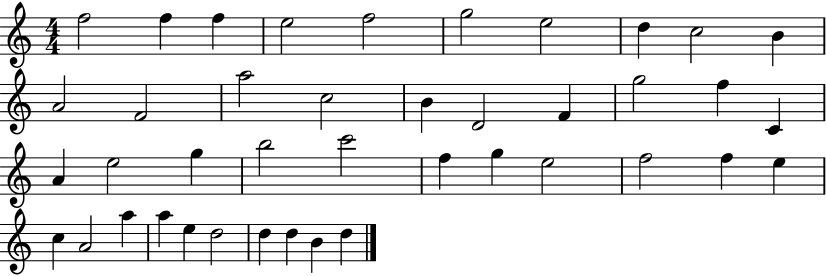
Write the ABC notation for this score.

X:1
T:
M:4/4
L:1/8
K:C
f4 f2 f2 | e4 f4 | g4 e4 | d2 c4 B2 |
A4 F4 | a4 c4 | B2 D4 F2 | g4 f2 C2 |
A2 e4 g2 | b4 c'4 | f2 g2 e4 | f4 f2 e2 |
c2 A4 a2 | a2 e2 d4 | d2 d2 B2 d2 |]